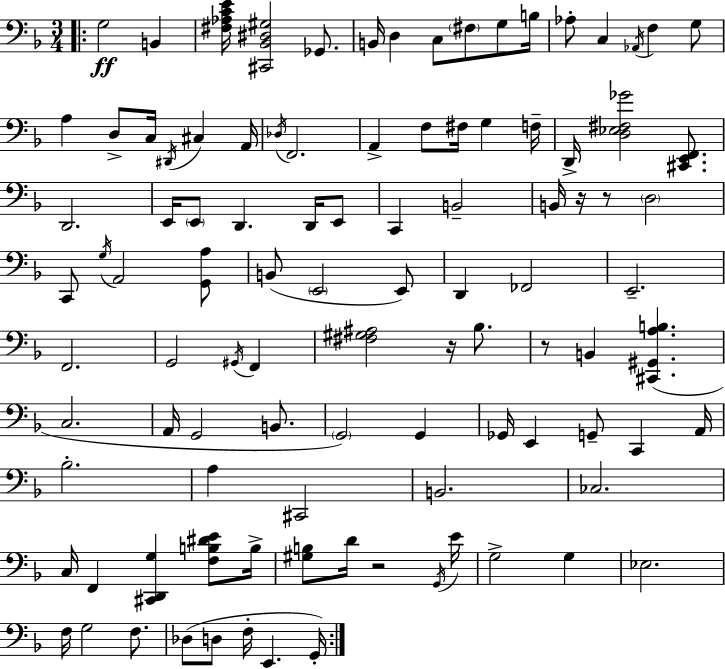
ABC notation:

X:1
T:
M:3/4
L:1/8
K:F clef=bass
|: !ff!G,4 =B,,2 | [^F,_A,CE]/2 [^C,,B,,^D,^G,]4 _G,,3/2 | =B,,/2 D,2 C, ^F, G, =B,/2 | ._A, C,2 {/_A,,/2} F,2 G, |
A,2 !accent!D, C,/2 {/^D,,/2} ^C,2 A,,/2 | {/_D,/2} F,,6 | !accent!A,,2 F, ^F,/2 G,2 !tenuto!=F,/2 | !accent!D,,/2 [D,_E,^F,_G]4 [^C,,=E,,=F,,]3/2 |
D,,6 | E,,/2 E,, D,,3 D,,/2 E,, | C,,2 !tenuto!=B,,4 | =B,,/2 z/2 z D,4 |
C,, {/G,/2} A,,4 [G,,A,] | (=B,, E,,4 E,,) | D,,2 _F,,4 | !tenuto!E,,6 |
F,,6 | G,,4 {/^G,,/2} F,,2 | [^F,^G,^A,]4 z/2 B,3/2 | z =B,,2 ([^C,,^G,,A,=B,]3 |
C,6 | A,,/2 G,,4 =B,,3/2 | G,,4) G,,2 | _G,,/2 E,,2 !tenuto!=G,, C,,2 A,,/2 |
.B,6 | A,2 ^C,,4 | =B,,6 | _C,6 |
C,/2 F,,2 [^C,,D,,G,]2 [F,=B,^DE] !accent!=B,/2 | [^G,=B,] D/2 z4 {/=G,,/2} E/2 | !accent!G,4 G,2 | _E,6 |
F,/2 G,4 F,3/2 | (_D, =D, .F,/2 E,,3 .G,,/2) :|